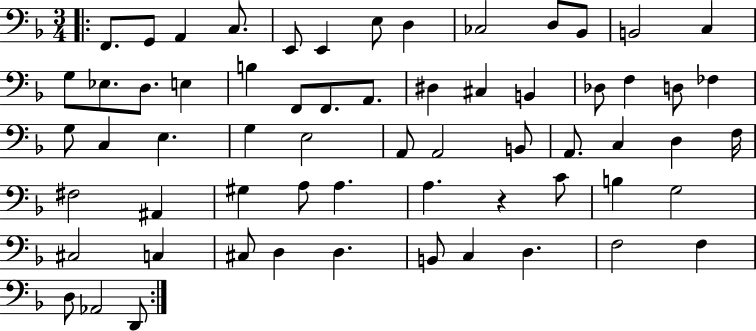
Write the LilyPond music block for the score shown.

{
  \clef bass
  \numericTimeSignature
  \time 3/4
  \key f \major
  \repeat volta 2 { \bar ".|:" f,8. g,8 a,4 c8. | e,8 e,4 e8 d4 | ces2 d8 bes,8 | b,2 c4 | \break g8 ees8. d8. e4 | b4 f,8 f,8. a,8. | dis4 cis4 b,4 | des8 f4 d8 fes4 | \break g8 c4 e4. | g4 e2 | a,8 a,2 b,8 | a,8. c4 d4 f16 | \break fis2 ais,4 | gis4 a8 a4. | a4. r4 c'8 | b4 g2 | \break cis2 c4 | cis8 d4 d4. | b,8 c4 d4. | f2 f4 | \break d8 aes,2 d,8 | }
}